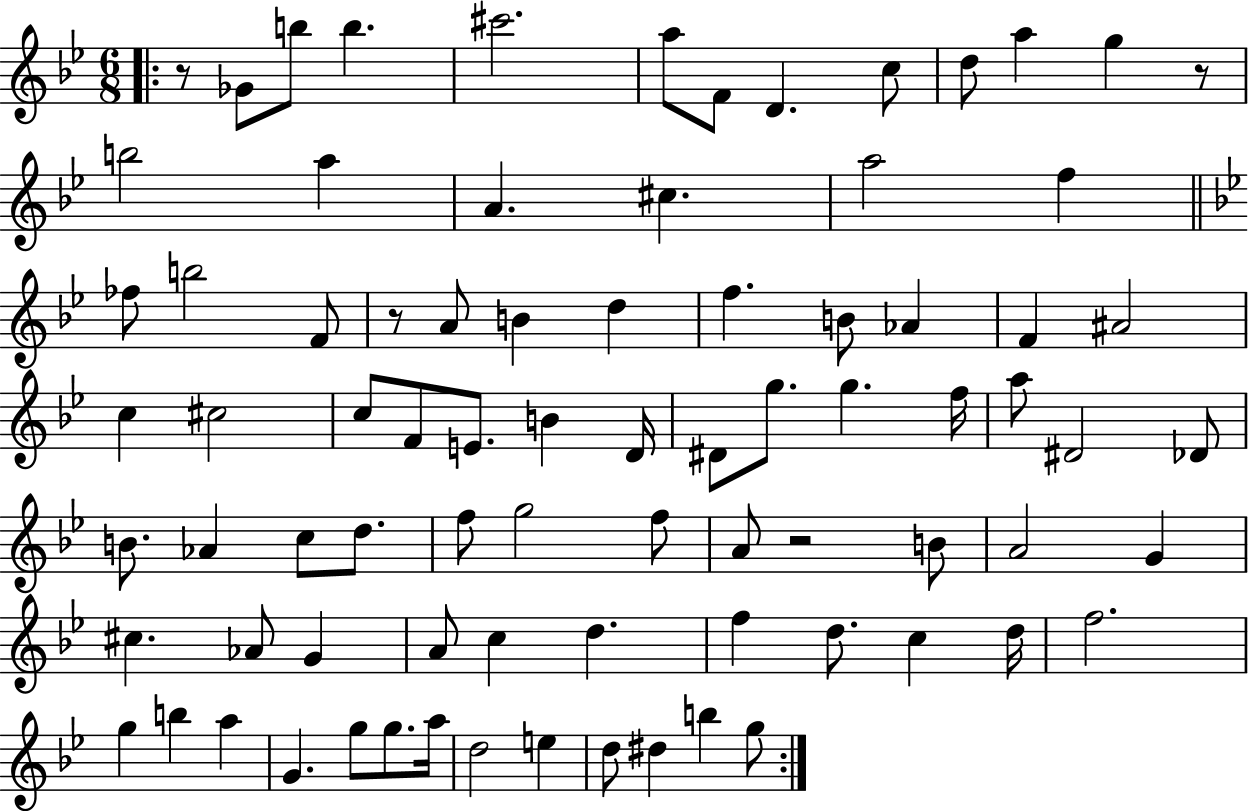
R/e Gb4/e B5/e B5/q. C#6/h. A5/e F4/e D4/q. C5/e D5/e A5/q G5/q R/e B5/h A5/q A4/q. C#5/q. A5/h F5/q Fb5/e B5/h F4/e R/e A4/e B4/q D5/q F5/q. B4/e Ab4/q F4/q A#4/h C5/q C#5/h C5/e F4/e E4/e. B4/q D4/s D#4/e G5/e. G5/q. F5/s A5/e D#4/h Db4/e B4/e. Ab4/q C5/e D5/e. F5/e G5/h F5/e A4/e R/h B4/e A4/h G4/q C#5/q. Ab4/e G4/q A4/e C5/q D5/q. F5/q D5/e. C5/q D5/s F5/h. G5/q B5/q A5/q G4/q. G5/e G5/e. A5/s D5/h E5/q D5/e D#5/q B5/q G5/e